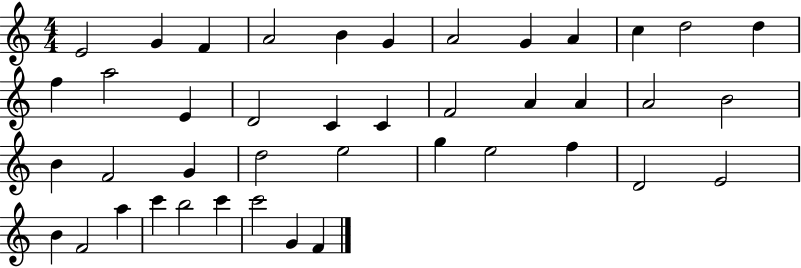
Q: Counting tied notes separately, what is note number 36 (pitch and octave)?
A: A5